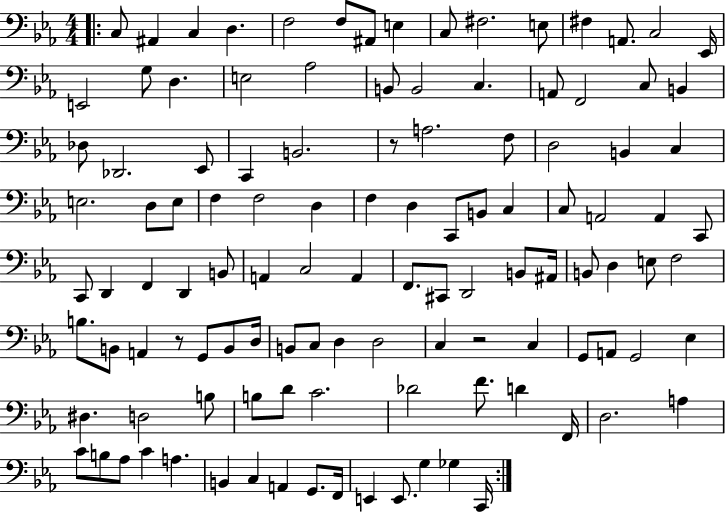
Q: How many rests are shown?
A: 3